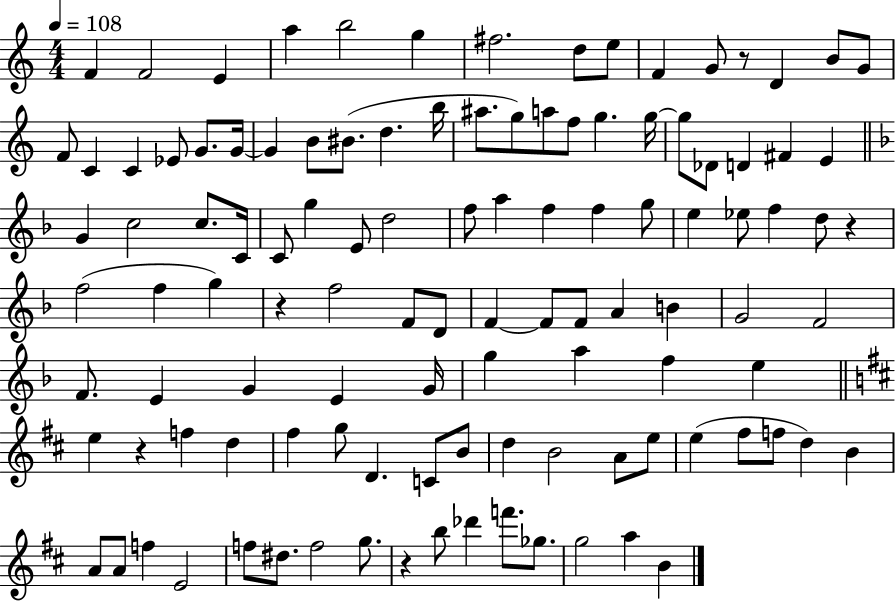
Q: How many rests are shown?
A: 5